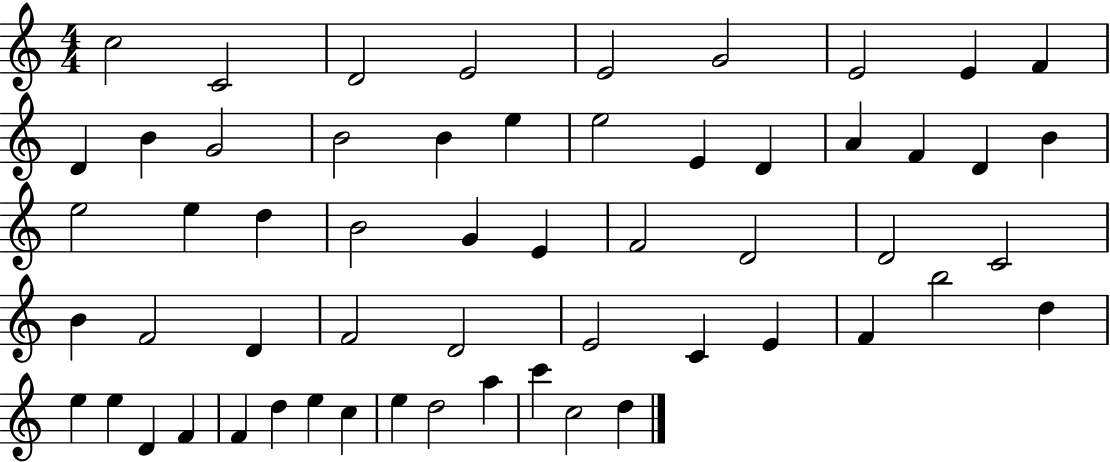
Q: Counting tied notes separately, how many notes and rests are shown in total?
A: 57